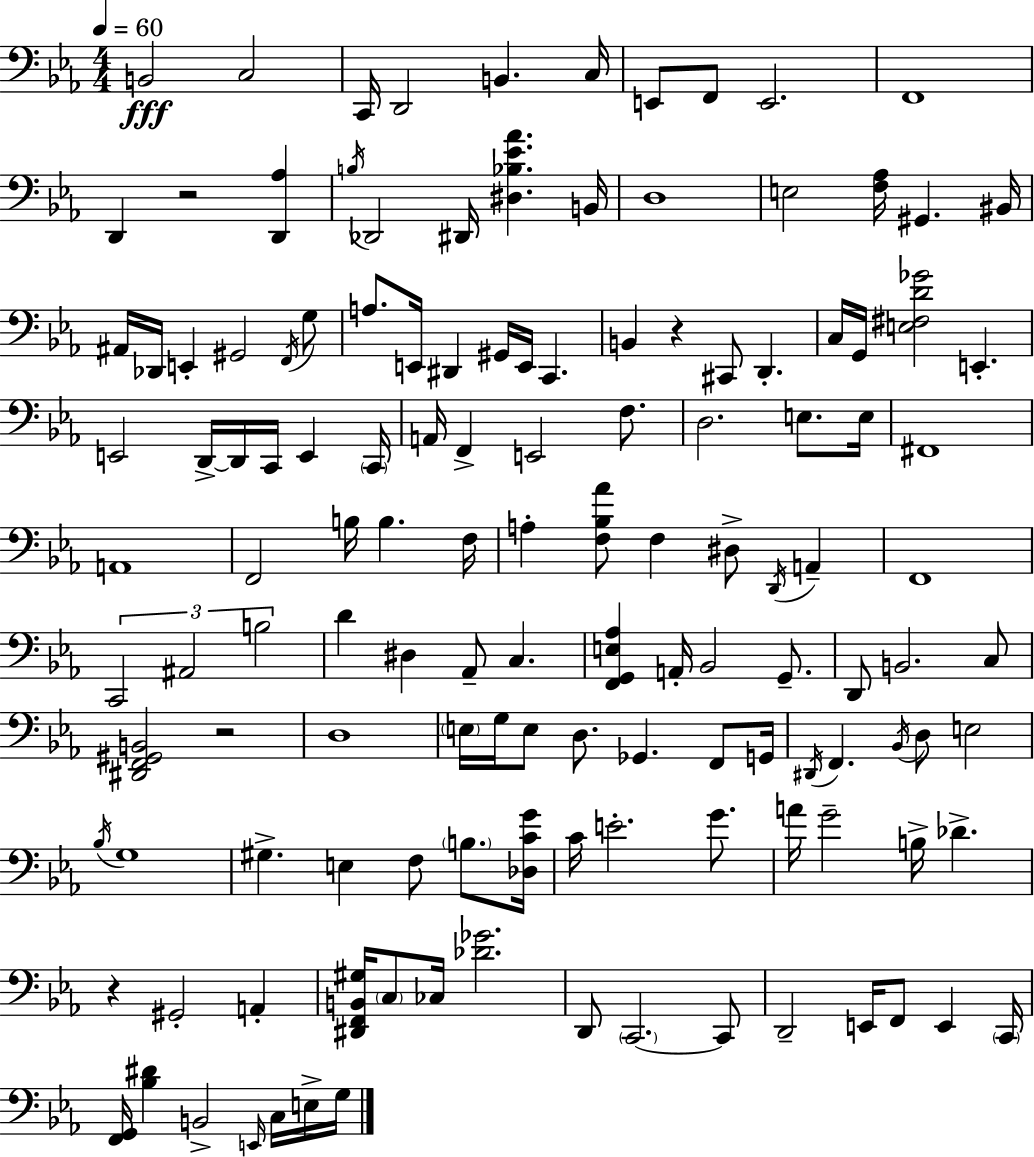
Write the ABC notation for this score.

X:1
T:
M:4/4
L:1/8
Q:1/4=60
K:Cm clef=bass
!fff!=B,,4 C,4 | C,,/2 D,,4 =B,,3 C,/2 | =E,, F,, =E,,6 | F,,8 |
D,,2 z4 [D,,A,]2 | {/=B,/2} _D,,4 ^D,,/2 [^D,_B,EA]3 =B,,/2 | D,8 | =E,4 [F,A,]/2 ^G,,3 ^B,,/2 |
^A,,/2 _D,,/2 .=E,,2 ^G,,4 {/F,,/2} =G, | =A,3/2 =E,,/2 ^D,,2 ^G,,/2 =E,,/2 C,,3 | =B,,2 z2 ^C,, .D,,3 | C,/2 G,,/2 [=E,^F,D_G]4 .=E,,3 |
=E,,4 !accent!D,,/2- D,,/2 C,,/2 =E,,2 C,,/2 | =A,,/2 !accent!F,,2 =E,,4 F,3/2 | D,6 =E,3/2 =E,/2 | ^F,,8 |
=A,,8 | F,,4 =B,/2 =B,3 F,/2 | .=A,2 [F,B,_A] F,2 !accent!^D, {/=D,,/2} !tenuto!=A,,2 | F,,8 |
(3C,,4 ^A,,4 =B,4 | D2 ^D,2 !tenuto!A,, C,3 | [F,,G,,=E,A,]2 .=A,,/2 B,,4 !tenuto!G,,3/2 | D,, =B,,6 C, |
[^D,,F,,^G,,=B,,]4 z4 | D,8 | =E,/2 G,/2 =E, D,3/2 _G,,3 F,, =G,,/2 | {/^D,,/2} F,,3 {/B,,/2} =D, =E,4 |
{/B,/2} G,8 | !accent!^G,3 =E,2 F, =B,3/2 [_D,C=G]/2 | C/2 .=E6 G3/2 | =A/2 !tenuto!G4 !accent!=B,/2 !accent!_D3 |
z2 .^G,,4 .=A,,2 | [^D,,F,,=B,,^G,]/2 C, _C,/2 [_D_G]6 | D,, C,,6- C,, | !tenuto!D,,4 =E,,/2 F,, =E,,2 C,,/2 |
[F,,G,,]/2 [B,^D]2 !accent!=B,,4 {=E,,/2} C,/2 !accent!=E,/2 G,/2 |]